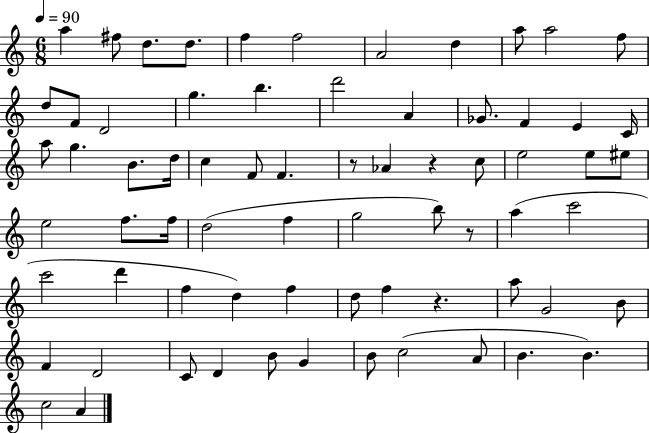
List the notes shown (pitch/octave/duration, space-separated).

A5/q F#5/e D5/e. D5/e. F5/q F5/h A4/h D5/q A5/e A5/h F5/e D5/e F4/e D4/h G5/q. B5/q. D6/h A4/q Gb4/e. F4/q E4/q C4/s A5/e G5/q. B4/e. D5/s C5/q F4/e F4/q. R/e Ab4/q R/q C5/e E5/h E5/e E#5/e E5/h F5/e. F5/s D5/h F5/q G5/h B5/e R/e A5/q C6/h C6/h D6/q F5/q D5/q F5/q D5/e F5/q R/q. A5/e G4/h B4/e F4/q D4/h C4/e D4/q B4/e G4/q B4/e C5/h A4/e B4/q. B4/q. C5/h A4/q